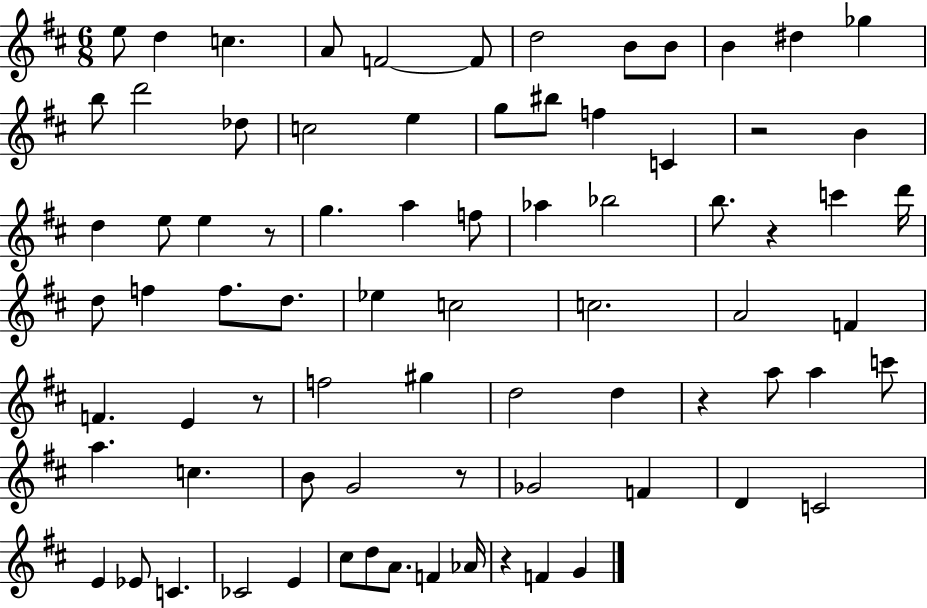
E5/e D5/q C5/q. A4/e F4/h F4/e D5/h B4/e B4/e B4/q D#5/q Gb5/q B5/e D6/h Db5/e C5/h E5/q G5/e B#5/e F5/q C4/q R/h B4/q D5/q E5/e E5/q R/e G5/q. A5/q F5/e Ab5/q Bb5/h B5/e. R/q C6/q D6/s D5/e F5/q F5/e. D5/e. Eb5/q C5/h C5/h. A4/h F4/q F4/q. E4/q R/e F5/h G#5/q D5/h D5/q R/q A5/e A5/q C6/e A5/q. C5/q. B4/e G4/h R/e Gb4/h F4/q D4/q C4/h E4/q Eb4/e C4/q. Cb4/h E4/q C#5/e D5/e A4/e. F4/q Ab4/s R/q F4/q G4/q